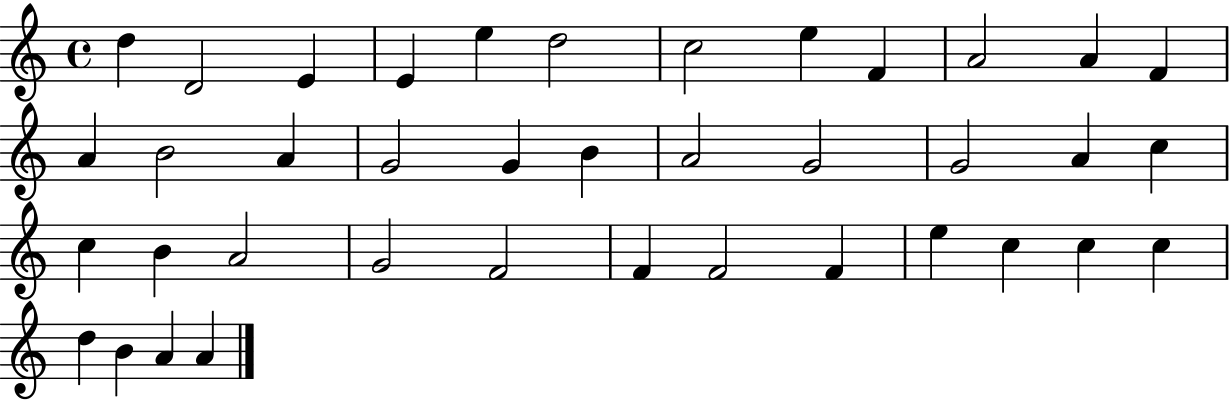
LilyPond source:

{
  \clef treble
  \time 4/4
  \defaultTimeSignature
  \key c \major
  d''4 d'2 e'4 | e'4 e''4 d''2 | c''2 e''4 f'4 | a'2 a'4 f'4 | \break a'4 b'2 a'4 | g'2 g'4 b'4 | a'2 g'2 | g'2 a'4 c''4 | \break c''4 b'4 a'2 | g'2 f'2 | f'4 f'2 f'4 | e''4 c''4 c''4 c''4 | \break d''4 b'4 a'4 a'4 | \bar "|."
}